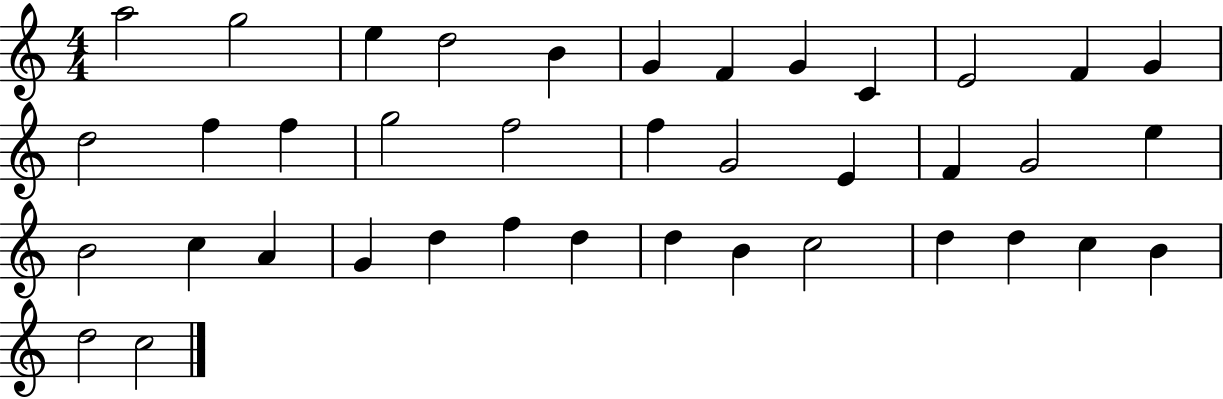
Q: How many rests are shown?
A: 0